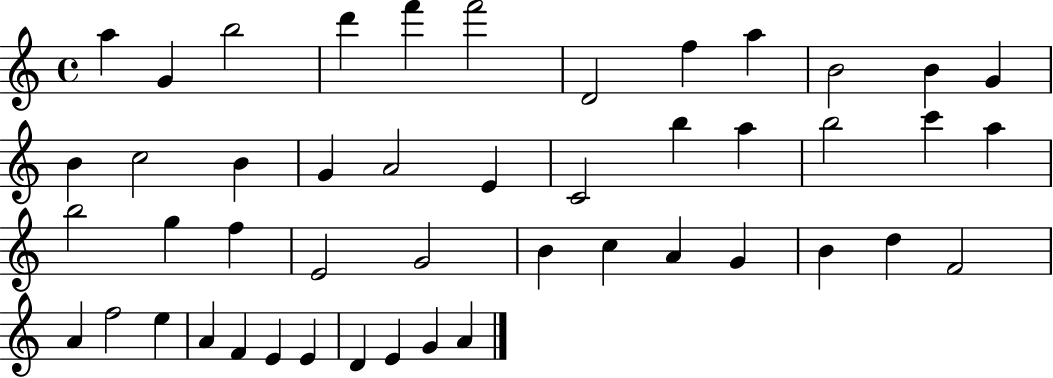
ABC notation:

X:1
T:
M:C
L:1/8
K:C
a2 G2 b4 | d'2 f'2 f'4 | D4 f2 a2 | B4 B2 G2 |
B2 c4 B2 | G2 A4 E2 | C4 b2 a2 | b4 c'2 a2 |
b4 g2 f2 | E4 G4 | B2 c2 A2 G2 | B2 d2 F4 |
A2 f4 e2 | A2 F2 E2 E2 | D2 E2 G2 A2 |]